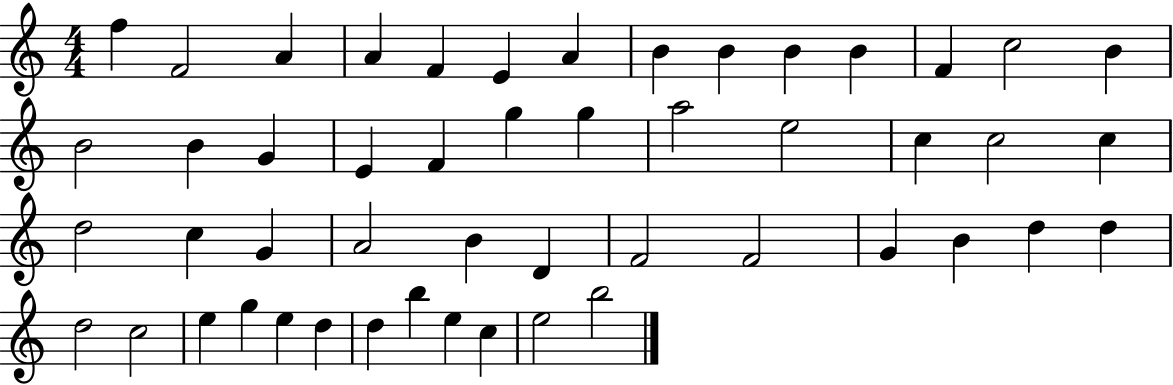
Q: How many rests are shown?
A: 0